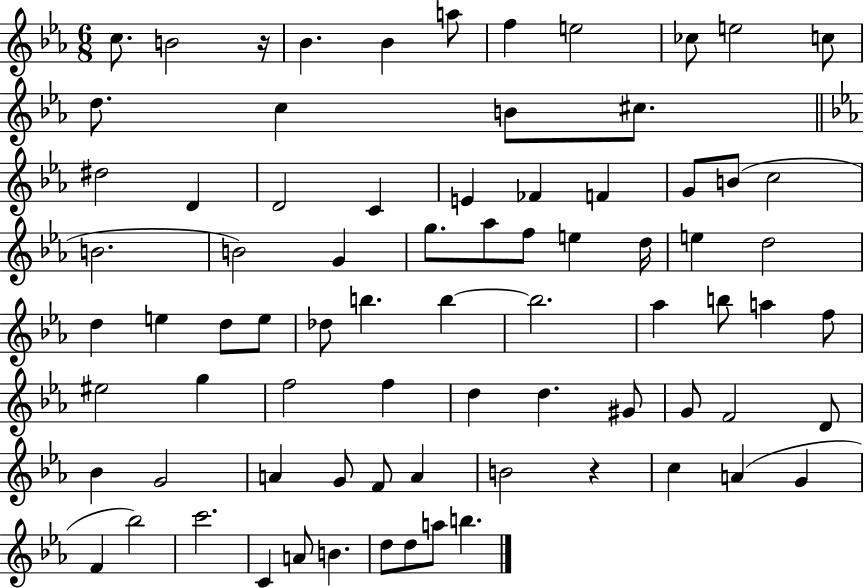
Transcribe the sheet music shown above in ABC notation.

X:1
T:
M:6/8
L:1/8
K:Eb
c3/2 =B4 z/2 | B3 B2 =a | f2 =e4 | _c =e4 =c |
d3/2 c2 =B ^c3/2 ||
K:Cm
^d4 =D2 | D4 C2 | =E2 _F2 =F2 | G (=B c4 |
=B6 | =B4) G2 | g3/2 a f =e2 d/2 | =e2 d4 |
d2 =e2 d =e | _d =b3 =b2- | =b6 | a2 =b =a2 f |
^e4 g2 | f4 f2 | d2 d3 ^G | G F4 D |
B2 G4 | =A2 G F =A2 | =B4 z2 | c2 (=A2 G2 |
F2 b4) | c'6 | C2 =A =B3 | d d =a =b3 |]